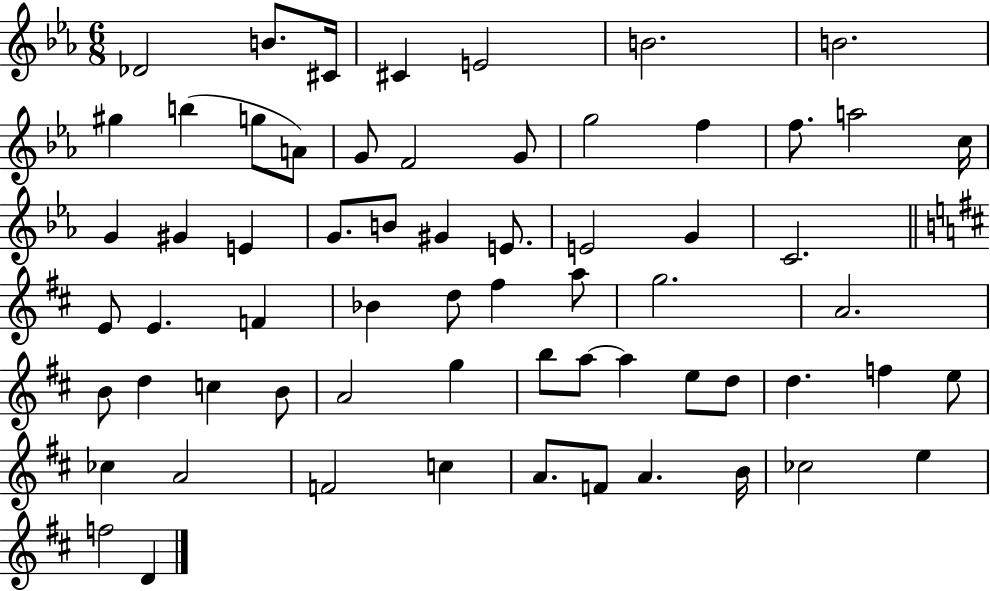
X:1
T:
M:6/8
L:1/8
K:Eb
_D4 =B3/2 ^C/2 | ^C2 =E4 | =B6 | =B6 |
^g2 (=b2 =g =A) | G F4 G | g4 f2 | f3/2 =a4 c/2 |
G2 ^G2 =E2 | G3/2 =B ^G2 =E3/2 | =E4 G2 | C6 ||
K:Bm
E E3 =F2 | _B2 d f2 a | g6 | A6 |
B d2 =c2 B | A4 g2 | b a- a2 e d | d3 =f2 e |
_c2 A4 | =F4 =c2 | A3/2 =F A3 B/2 | _c4 e2 |
=f4 D2 |]